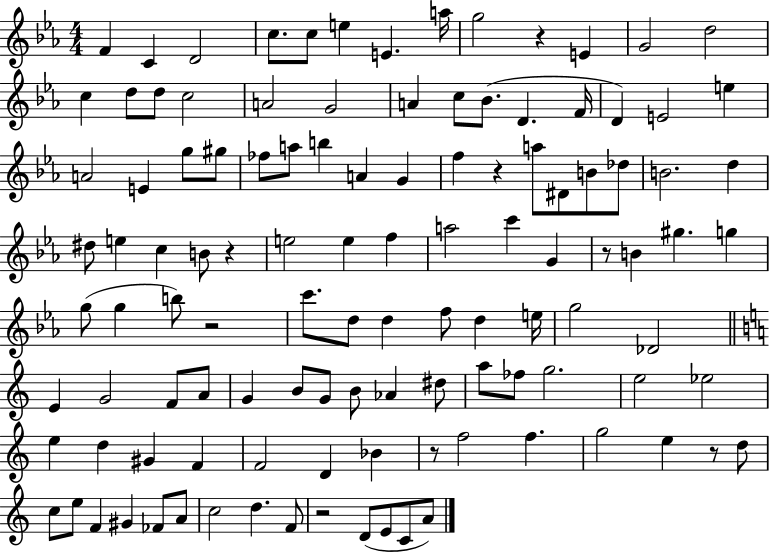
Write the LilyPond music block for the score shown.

{
  \clef treble
  \numericTimeSignature
  \time 4/4
  \key ees \major
  f'4 c'4 d'2 | c''8. c''8 e''4 e'4. a''16 | g''2 r4 e'4 | g'2 d''2 | \break c''4 d''8 d''8 c''2 | a'2 g'2 | a'4 c''8 bes'8.( d'4. f'16 | d'4) e'2 e''4 | \break a'2 e'4 g''8 gis''8 | fes''8 a''8 b''4 a'4 g'4 | f''4 r4 a''8 dis'8 b'8 des''8 | b'2. d''4 | \break dis''8 e''4 c''4 b'8 r4 | e''2 e''4 f''4 | a''2 c'''4 g'4 | r8 b'4 gis''4. g''4 | \break g''8( g''4 b''8) r2 | c'''8. d''8 d''4 f''8 d''4 e''16 | g''2 des'2 | \bar "||" \break \key c \major e'4 g'2 f'8 a'8 | g'4 b'8 g'8 b'8 aes'4 dis''8 | a''8 fes''8 g''2. | e''2 ees''2 | \break e''4 d''4 gis'4 f'4 | f'2 d'4 bes'4 | r8 f''2 f''4. | g''2 e''4 r8 d''8 | \break c''8 e''8 f'4 gis'4 fes'8 a'8 | c''2 d''4. f'8 | r2 d'8( e'8 c'8 a'8) | \bar "|."
}